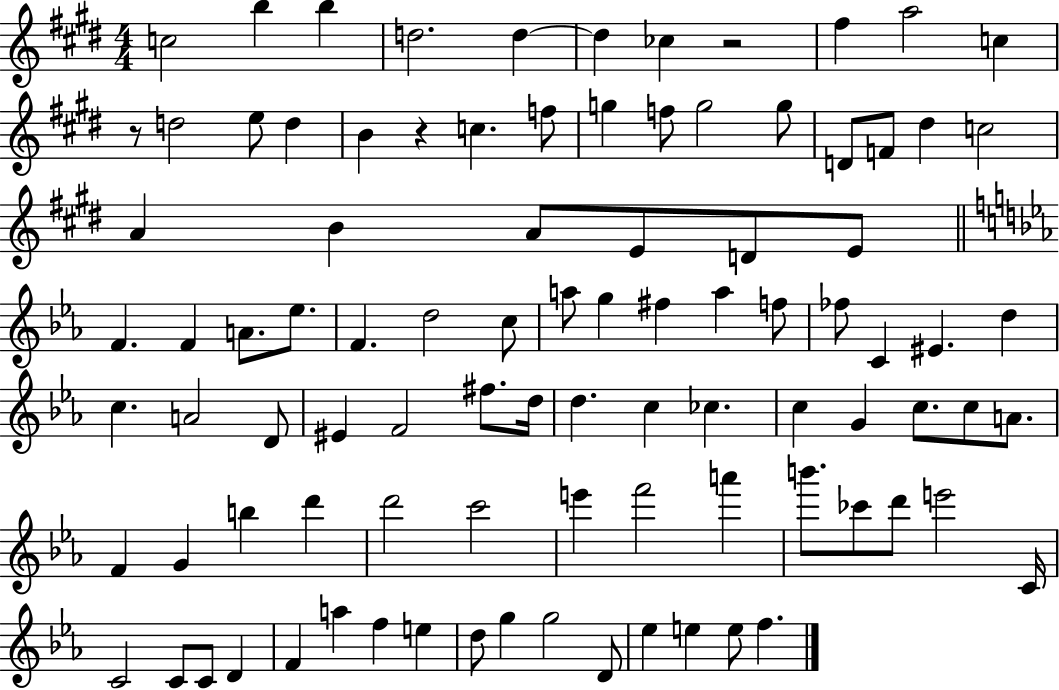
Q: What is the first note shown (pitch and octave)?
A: C5